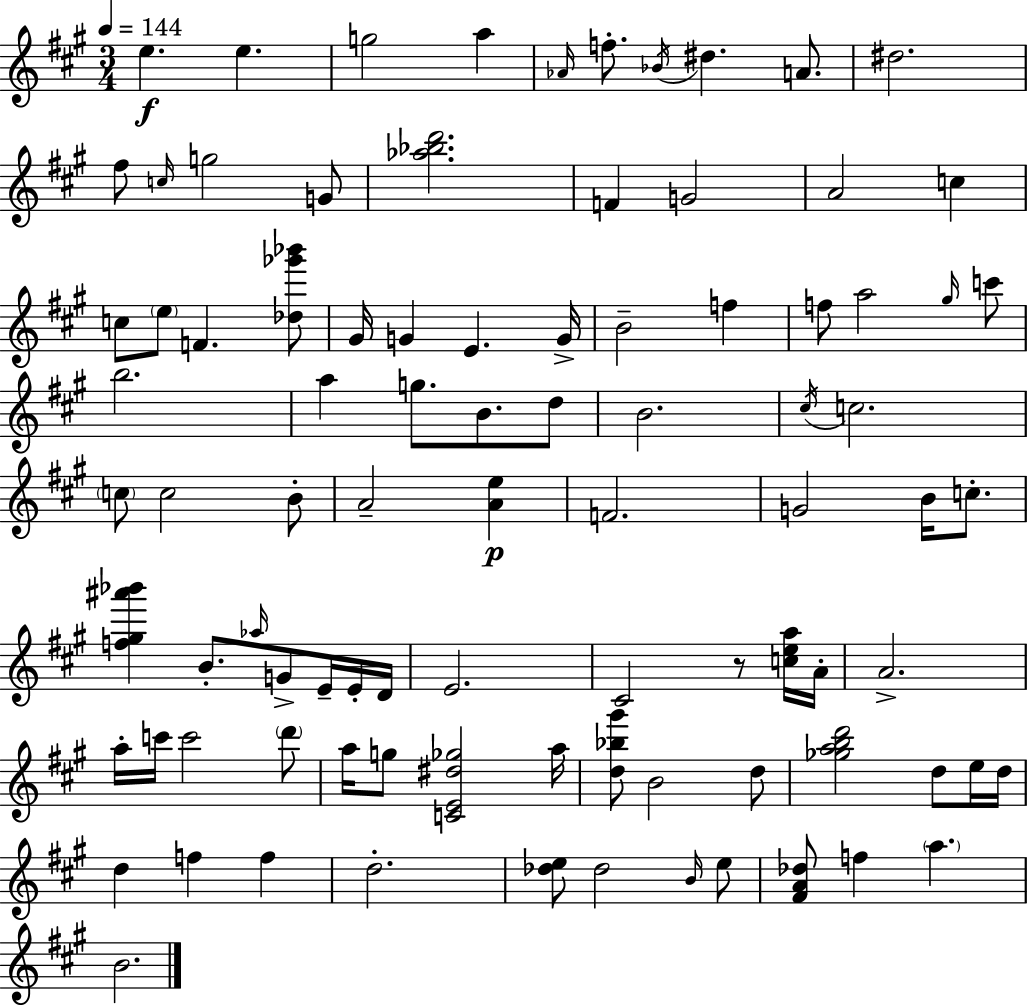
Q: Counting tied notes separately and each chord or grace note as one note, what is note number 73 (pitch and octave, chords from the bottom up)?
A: D5